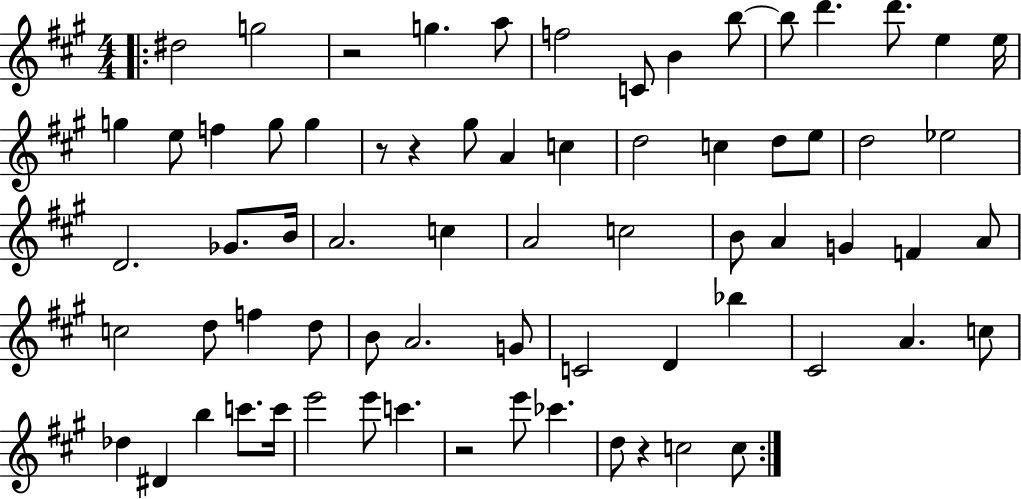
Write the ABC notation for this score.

X:1
T:
M:4/4
L:1/8
K:A
|: ^d4 =g4 | z4 =g3 a | =f4 =C B2 b- | b d'3 d'3/2 e2 e/2 |
=g2 e =f2 =g =g2 | z z2 g A2 =c2 | d4 =c2 d e | d4 _e4 |
D6 _G3/2 B/2 | A6 =c2 | A4 =c4 | B A2 =G2 =F2 A |
=c4 d =f2 d | B A6 =G | =C4 D2 _b2 | C4 A3 =c |
_d2 ^D2 b2 =c'3/2 =c'/2 | e'4 e' =c'3 | z4 e' _c'3 | d z2 =c4 =c :|